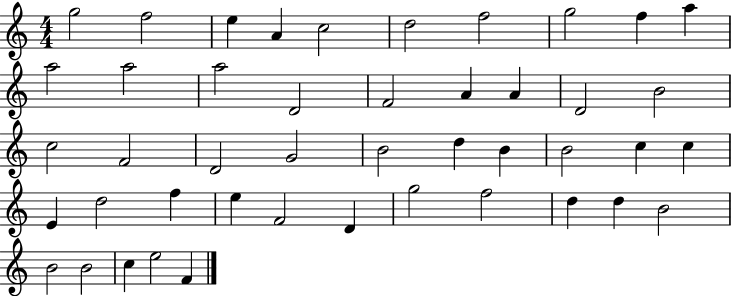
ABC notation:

X:1
T:
M:4/4
L:1/8
K:C
g4 f4 | e2 A2 c4 | d4 f4 | g4 f2 a2 |
a4 a4 | a4 D4 | F4 A2 A2 | D4 B4 |
c4 F4 | D4 G4 | B4 d2 B2 | B4 c2 c2 |
E2 d4 f2 | e2 F4 D2 | g4 f4 | d2 d2 B4 |
B4 B4 | c2 e4 F2 |]